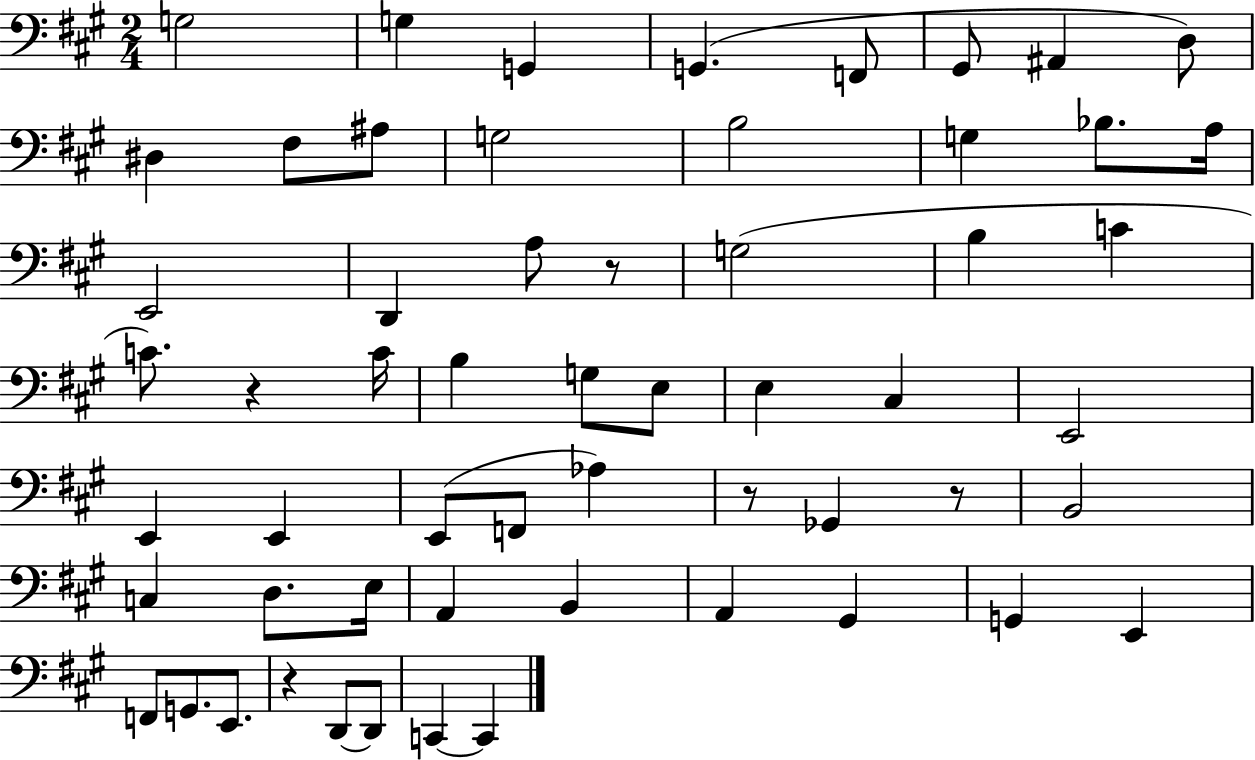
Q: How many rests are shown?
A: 5